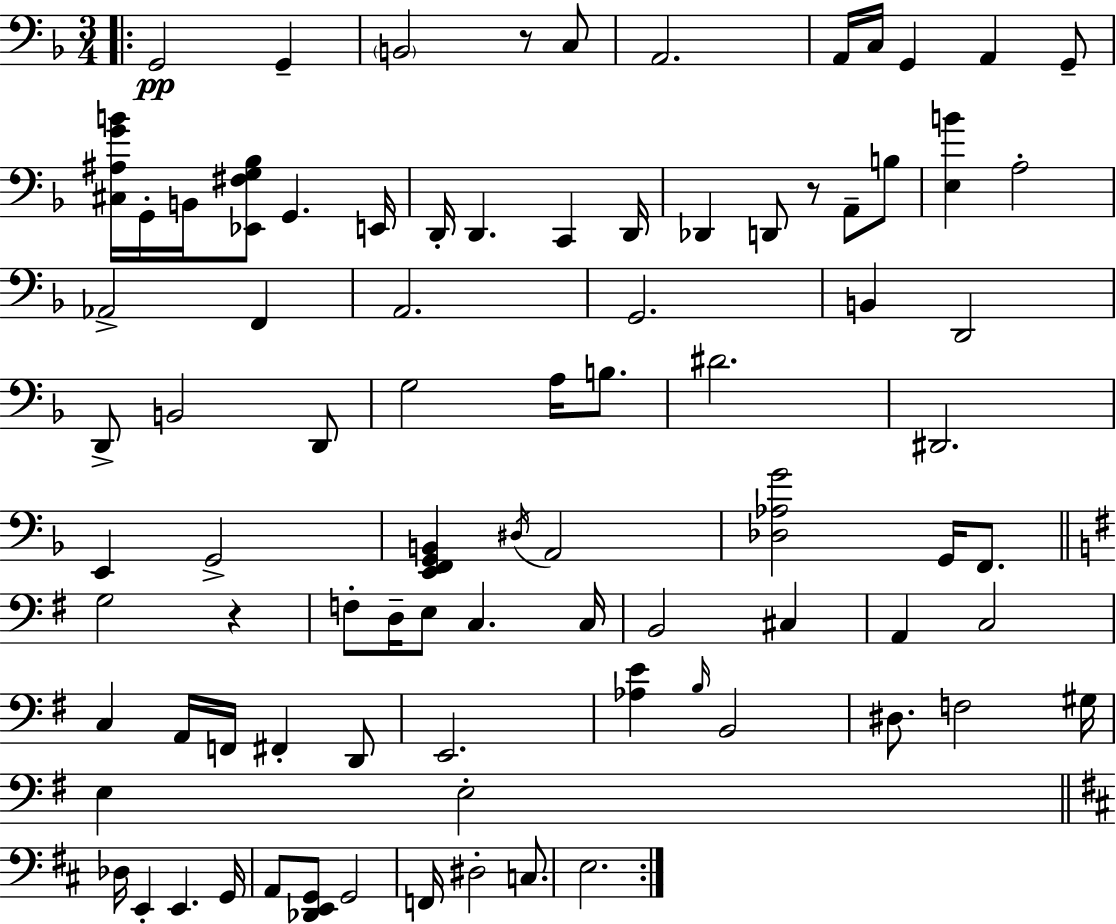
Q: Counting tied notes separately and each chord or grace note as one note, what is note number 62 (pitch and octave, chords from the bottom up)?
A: F#2